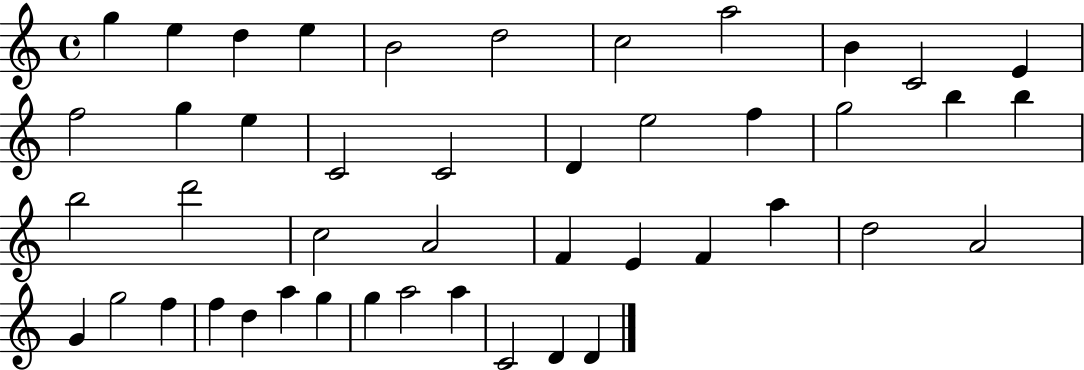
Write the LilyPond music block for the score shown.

{
  \clef treble
  \time 4/4
  \defaultTimeSignature
  \key c \major
  g''4 e''4 d''4 e''4 | b'2 d''2 | c''2 a''2 | b'4 c'2 e'4 | \break f''2 g''4 e''4 | c'2 c'2 | d'4 e''2 f''4 | g''2 b''4 b''4 | \break b''2 d'''2 | c''2 a'2 | f'4 e'4 f'4 a''4 | d''2 a'2 | \break g'4 g''2 f''4 | f''4 d''4 a''4 g''4 | g''4 a''2 a''4 | c'2 d'4 d'4 | \break \bar "|."
}